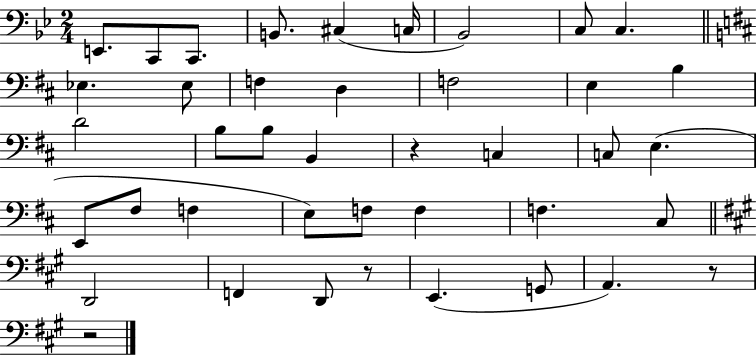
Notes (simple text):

E2/e. C2/e C2/e. B2/e. C#3/q C3/s Bb2/h C3/e C3/q. Eb3/q. Eb3/e F3/q D3/q F3/h E3/q B3/q D4/h B3/e B3/e B2/q R/q C3/q C3/e E3/q. E2/e F#3/e F3/q E3/e F3/e F3/q F3/q. C#3/e D2/h F2/q D2/e R/e E2/q. G2/e A2/q. R/e R/h